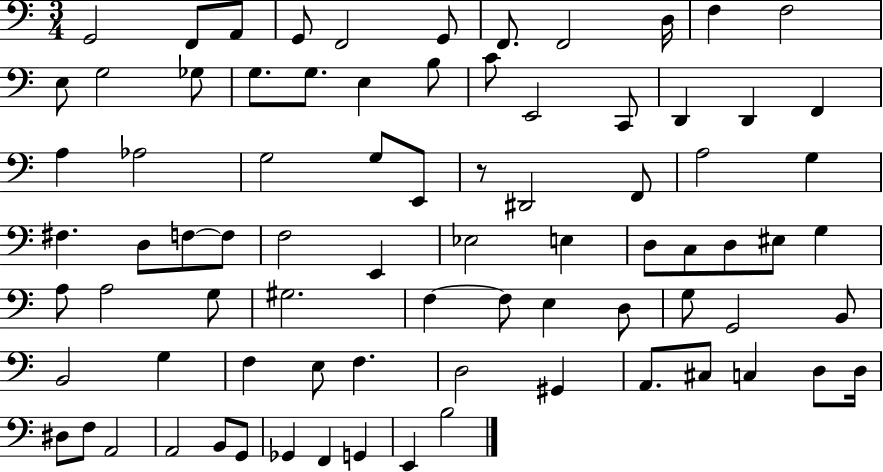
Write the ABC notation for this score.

X:1
T:
M:3/4
L:1/8
K:C clef=bass
G,,4 F,, A,, | G,, F,,4 G,, | F,,3/2 F,,4 D,/2 | F,2 F,4 |
E, G,4 _G, | G,3/2 G,3/2 E,2 B, | C E,,4 C,, | D,,2 D,,2 F,,2 |
A,2 _A,4 | G,4 G, E,, | z ^D,,4 F,, | A,4 G,2 |
^F,3 D, =F,- =F, | F,4 E,,2 | _E,4 =E,2 | D, C, D, ^E, G,2 |
A, A,4 G, | ^G,6 | F,2- F, E,2 D, | G, G,,4 B,, |
B,,4 G,2 | F,2 E, F,3 | D,4 ^G,,2 | A,,3/2 ^C, =C,2 D, D,/2 |
^D, F, A,,4 | A,,4 B,, G,, | _G,,2 F,,2 =G,,2 | E,,2 B,4 |]